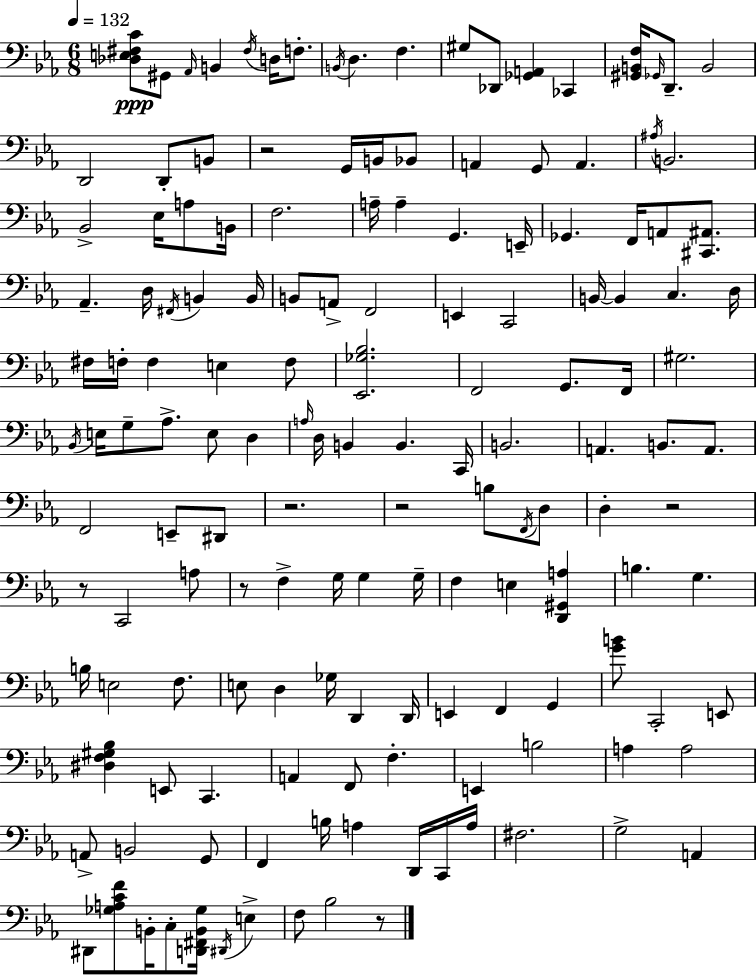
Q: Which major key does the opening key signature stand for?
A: Eb major